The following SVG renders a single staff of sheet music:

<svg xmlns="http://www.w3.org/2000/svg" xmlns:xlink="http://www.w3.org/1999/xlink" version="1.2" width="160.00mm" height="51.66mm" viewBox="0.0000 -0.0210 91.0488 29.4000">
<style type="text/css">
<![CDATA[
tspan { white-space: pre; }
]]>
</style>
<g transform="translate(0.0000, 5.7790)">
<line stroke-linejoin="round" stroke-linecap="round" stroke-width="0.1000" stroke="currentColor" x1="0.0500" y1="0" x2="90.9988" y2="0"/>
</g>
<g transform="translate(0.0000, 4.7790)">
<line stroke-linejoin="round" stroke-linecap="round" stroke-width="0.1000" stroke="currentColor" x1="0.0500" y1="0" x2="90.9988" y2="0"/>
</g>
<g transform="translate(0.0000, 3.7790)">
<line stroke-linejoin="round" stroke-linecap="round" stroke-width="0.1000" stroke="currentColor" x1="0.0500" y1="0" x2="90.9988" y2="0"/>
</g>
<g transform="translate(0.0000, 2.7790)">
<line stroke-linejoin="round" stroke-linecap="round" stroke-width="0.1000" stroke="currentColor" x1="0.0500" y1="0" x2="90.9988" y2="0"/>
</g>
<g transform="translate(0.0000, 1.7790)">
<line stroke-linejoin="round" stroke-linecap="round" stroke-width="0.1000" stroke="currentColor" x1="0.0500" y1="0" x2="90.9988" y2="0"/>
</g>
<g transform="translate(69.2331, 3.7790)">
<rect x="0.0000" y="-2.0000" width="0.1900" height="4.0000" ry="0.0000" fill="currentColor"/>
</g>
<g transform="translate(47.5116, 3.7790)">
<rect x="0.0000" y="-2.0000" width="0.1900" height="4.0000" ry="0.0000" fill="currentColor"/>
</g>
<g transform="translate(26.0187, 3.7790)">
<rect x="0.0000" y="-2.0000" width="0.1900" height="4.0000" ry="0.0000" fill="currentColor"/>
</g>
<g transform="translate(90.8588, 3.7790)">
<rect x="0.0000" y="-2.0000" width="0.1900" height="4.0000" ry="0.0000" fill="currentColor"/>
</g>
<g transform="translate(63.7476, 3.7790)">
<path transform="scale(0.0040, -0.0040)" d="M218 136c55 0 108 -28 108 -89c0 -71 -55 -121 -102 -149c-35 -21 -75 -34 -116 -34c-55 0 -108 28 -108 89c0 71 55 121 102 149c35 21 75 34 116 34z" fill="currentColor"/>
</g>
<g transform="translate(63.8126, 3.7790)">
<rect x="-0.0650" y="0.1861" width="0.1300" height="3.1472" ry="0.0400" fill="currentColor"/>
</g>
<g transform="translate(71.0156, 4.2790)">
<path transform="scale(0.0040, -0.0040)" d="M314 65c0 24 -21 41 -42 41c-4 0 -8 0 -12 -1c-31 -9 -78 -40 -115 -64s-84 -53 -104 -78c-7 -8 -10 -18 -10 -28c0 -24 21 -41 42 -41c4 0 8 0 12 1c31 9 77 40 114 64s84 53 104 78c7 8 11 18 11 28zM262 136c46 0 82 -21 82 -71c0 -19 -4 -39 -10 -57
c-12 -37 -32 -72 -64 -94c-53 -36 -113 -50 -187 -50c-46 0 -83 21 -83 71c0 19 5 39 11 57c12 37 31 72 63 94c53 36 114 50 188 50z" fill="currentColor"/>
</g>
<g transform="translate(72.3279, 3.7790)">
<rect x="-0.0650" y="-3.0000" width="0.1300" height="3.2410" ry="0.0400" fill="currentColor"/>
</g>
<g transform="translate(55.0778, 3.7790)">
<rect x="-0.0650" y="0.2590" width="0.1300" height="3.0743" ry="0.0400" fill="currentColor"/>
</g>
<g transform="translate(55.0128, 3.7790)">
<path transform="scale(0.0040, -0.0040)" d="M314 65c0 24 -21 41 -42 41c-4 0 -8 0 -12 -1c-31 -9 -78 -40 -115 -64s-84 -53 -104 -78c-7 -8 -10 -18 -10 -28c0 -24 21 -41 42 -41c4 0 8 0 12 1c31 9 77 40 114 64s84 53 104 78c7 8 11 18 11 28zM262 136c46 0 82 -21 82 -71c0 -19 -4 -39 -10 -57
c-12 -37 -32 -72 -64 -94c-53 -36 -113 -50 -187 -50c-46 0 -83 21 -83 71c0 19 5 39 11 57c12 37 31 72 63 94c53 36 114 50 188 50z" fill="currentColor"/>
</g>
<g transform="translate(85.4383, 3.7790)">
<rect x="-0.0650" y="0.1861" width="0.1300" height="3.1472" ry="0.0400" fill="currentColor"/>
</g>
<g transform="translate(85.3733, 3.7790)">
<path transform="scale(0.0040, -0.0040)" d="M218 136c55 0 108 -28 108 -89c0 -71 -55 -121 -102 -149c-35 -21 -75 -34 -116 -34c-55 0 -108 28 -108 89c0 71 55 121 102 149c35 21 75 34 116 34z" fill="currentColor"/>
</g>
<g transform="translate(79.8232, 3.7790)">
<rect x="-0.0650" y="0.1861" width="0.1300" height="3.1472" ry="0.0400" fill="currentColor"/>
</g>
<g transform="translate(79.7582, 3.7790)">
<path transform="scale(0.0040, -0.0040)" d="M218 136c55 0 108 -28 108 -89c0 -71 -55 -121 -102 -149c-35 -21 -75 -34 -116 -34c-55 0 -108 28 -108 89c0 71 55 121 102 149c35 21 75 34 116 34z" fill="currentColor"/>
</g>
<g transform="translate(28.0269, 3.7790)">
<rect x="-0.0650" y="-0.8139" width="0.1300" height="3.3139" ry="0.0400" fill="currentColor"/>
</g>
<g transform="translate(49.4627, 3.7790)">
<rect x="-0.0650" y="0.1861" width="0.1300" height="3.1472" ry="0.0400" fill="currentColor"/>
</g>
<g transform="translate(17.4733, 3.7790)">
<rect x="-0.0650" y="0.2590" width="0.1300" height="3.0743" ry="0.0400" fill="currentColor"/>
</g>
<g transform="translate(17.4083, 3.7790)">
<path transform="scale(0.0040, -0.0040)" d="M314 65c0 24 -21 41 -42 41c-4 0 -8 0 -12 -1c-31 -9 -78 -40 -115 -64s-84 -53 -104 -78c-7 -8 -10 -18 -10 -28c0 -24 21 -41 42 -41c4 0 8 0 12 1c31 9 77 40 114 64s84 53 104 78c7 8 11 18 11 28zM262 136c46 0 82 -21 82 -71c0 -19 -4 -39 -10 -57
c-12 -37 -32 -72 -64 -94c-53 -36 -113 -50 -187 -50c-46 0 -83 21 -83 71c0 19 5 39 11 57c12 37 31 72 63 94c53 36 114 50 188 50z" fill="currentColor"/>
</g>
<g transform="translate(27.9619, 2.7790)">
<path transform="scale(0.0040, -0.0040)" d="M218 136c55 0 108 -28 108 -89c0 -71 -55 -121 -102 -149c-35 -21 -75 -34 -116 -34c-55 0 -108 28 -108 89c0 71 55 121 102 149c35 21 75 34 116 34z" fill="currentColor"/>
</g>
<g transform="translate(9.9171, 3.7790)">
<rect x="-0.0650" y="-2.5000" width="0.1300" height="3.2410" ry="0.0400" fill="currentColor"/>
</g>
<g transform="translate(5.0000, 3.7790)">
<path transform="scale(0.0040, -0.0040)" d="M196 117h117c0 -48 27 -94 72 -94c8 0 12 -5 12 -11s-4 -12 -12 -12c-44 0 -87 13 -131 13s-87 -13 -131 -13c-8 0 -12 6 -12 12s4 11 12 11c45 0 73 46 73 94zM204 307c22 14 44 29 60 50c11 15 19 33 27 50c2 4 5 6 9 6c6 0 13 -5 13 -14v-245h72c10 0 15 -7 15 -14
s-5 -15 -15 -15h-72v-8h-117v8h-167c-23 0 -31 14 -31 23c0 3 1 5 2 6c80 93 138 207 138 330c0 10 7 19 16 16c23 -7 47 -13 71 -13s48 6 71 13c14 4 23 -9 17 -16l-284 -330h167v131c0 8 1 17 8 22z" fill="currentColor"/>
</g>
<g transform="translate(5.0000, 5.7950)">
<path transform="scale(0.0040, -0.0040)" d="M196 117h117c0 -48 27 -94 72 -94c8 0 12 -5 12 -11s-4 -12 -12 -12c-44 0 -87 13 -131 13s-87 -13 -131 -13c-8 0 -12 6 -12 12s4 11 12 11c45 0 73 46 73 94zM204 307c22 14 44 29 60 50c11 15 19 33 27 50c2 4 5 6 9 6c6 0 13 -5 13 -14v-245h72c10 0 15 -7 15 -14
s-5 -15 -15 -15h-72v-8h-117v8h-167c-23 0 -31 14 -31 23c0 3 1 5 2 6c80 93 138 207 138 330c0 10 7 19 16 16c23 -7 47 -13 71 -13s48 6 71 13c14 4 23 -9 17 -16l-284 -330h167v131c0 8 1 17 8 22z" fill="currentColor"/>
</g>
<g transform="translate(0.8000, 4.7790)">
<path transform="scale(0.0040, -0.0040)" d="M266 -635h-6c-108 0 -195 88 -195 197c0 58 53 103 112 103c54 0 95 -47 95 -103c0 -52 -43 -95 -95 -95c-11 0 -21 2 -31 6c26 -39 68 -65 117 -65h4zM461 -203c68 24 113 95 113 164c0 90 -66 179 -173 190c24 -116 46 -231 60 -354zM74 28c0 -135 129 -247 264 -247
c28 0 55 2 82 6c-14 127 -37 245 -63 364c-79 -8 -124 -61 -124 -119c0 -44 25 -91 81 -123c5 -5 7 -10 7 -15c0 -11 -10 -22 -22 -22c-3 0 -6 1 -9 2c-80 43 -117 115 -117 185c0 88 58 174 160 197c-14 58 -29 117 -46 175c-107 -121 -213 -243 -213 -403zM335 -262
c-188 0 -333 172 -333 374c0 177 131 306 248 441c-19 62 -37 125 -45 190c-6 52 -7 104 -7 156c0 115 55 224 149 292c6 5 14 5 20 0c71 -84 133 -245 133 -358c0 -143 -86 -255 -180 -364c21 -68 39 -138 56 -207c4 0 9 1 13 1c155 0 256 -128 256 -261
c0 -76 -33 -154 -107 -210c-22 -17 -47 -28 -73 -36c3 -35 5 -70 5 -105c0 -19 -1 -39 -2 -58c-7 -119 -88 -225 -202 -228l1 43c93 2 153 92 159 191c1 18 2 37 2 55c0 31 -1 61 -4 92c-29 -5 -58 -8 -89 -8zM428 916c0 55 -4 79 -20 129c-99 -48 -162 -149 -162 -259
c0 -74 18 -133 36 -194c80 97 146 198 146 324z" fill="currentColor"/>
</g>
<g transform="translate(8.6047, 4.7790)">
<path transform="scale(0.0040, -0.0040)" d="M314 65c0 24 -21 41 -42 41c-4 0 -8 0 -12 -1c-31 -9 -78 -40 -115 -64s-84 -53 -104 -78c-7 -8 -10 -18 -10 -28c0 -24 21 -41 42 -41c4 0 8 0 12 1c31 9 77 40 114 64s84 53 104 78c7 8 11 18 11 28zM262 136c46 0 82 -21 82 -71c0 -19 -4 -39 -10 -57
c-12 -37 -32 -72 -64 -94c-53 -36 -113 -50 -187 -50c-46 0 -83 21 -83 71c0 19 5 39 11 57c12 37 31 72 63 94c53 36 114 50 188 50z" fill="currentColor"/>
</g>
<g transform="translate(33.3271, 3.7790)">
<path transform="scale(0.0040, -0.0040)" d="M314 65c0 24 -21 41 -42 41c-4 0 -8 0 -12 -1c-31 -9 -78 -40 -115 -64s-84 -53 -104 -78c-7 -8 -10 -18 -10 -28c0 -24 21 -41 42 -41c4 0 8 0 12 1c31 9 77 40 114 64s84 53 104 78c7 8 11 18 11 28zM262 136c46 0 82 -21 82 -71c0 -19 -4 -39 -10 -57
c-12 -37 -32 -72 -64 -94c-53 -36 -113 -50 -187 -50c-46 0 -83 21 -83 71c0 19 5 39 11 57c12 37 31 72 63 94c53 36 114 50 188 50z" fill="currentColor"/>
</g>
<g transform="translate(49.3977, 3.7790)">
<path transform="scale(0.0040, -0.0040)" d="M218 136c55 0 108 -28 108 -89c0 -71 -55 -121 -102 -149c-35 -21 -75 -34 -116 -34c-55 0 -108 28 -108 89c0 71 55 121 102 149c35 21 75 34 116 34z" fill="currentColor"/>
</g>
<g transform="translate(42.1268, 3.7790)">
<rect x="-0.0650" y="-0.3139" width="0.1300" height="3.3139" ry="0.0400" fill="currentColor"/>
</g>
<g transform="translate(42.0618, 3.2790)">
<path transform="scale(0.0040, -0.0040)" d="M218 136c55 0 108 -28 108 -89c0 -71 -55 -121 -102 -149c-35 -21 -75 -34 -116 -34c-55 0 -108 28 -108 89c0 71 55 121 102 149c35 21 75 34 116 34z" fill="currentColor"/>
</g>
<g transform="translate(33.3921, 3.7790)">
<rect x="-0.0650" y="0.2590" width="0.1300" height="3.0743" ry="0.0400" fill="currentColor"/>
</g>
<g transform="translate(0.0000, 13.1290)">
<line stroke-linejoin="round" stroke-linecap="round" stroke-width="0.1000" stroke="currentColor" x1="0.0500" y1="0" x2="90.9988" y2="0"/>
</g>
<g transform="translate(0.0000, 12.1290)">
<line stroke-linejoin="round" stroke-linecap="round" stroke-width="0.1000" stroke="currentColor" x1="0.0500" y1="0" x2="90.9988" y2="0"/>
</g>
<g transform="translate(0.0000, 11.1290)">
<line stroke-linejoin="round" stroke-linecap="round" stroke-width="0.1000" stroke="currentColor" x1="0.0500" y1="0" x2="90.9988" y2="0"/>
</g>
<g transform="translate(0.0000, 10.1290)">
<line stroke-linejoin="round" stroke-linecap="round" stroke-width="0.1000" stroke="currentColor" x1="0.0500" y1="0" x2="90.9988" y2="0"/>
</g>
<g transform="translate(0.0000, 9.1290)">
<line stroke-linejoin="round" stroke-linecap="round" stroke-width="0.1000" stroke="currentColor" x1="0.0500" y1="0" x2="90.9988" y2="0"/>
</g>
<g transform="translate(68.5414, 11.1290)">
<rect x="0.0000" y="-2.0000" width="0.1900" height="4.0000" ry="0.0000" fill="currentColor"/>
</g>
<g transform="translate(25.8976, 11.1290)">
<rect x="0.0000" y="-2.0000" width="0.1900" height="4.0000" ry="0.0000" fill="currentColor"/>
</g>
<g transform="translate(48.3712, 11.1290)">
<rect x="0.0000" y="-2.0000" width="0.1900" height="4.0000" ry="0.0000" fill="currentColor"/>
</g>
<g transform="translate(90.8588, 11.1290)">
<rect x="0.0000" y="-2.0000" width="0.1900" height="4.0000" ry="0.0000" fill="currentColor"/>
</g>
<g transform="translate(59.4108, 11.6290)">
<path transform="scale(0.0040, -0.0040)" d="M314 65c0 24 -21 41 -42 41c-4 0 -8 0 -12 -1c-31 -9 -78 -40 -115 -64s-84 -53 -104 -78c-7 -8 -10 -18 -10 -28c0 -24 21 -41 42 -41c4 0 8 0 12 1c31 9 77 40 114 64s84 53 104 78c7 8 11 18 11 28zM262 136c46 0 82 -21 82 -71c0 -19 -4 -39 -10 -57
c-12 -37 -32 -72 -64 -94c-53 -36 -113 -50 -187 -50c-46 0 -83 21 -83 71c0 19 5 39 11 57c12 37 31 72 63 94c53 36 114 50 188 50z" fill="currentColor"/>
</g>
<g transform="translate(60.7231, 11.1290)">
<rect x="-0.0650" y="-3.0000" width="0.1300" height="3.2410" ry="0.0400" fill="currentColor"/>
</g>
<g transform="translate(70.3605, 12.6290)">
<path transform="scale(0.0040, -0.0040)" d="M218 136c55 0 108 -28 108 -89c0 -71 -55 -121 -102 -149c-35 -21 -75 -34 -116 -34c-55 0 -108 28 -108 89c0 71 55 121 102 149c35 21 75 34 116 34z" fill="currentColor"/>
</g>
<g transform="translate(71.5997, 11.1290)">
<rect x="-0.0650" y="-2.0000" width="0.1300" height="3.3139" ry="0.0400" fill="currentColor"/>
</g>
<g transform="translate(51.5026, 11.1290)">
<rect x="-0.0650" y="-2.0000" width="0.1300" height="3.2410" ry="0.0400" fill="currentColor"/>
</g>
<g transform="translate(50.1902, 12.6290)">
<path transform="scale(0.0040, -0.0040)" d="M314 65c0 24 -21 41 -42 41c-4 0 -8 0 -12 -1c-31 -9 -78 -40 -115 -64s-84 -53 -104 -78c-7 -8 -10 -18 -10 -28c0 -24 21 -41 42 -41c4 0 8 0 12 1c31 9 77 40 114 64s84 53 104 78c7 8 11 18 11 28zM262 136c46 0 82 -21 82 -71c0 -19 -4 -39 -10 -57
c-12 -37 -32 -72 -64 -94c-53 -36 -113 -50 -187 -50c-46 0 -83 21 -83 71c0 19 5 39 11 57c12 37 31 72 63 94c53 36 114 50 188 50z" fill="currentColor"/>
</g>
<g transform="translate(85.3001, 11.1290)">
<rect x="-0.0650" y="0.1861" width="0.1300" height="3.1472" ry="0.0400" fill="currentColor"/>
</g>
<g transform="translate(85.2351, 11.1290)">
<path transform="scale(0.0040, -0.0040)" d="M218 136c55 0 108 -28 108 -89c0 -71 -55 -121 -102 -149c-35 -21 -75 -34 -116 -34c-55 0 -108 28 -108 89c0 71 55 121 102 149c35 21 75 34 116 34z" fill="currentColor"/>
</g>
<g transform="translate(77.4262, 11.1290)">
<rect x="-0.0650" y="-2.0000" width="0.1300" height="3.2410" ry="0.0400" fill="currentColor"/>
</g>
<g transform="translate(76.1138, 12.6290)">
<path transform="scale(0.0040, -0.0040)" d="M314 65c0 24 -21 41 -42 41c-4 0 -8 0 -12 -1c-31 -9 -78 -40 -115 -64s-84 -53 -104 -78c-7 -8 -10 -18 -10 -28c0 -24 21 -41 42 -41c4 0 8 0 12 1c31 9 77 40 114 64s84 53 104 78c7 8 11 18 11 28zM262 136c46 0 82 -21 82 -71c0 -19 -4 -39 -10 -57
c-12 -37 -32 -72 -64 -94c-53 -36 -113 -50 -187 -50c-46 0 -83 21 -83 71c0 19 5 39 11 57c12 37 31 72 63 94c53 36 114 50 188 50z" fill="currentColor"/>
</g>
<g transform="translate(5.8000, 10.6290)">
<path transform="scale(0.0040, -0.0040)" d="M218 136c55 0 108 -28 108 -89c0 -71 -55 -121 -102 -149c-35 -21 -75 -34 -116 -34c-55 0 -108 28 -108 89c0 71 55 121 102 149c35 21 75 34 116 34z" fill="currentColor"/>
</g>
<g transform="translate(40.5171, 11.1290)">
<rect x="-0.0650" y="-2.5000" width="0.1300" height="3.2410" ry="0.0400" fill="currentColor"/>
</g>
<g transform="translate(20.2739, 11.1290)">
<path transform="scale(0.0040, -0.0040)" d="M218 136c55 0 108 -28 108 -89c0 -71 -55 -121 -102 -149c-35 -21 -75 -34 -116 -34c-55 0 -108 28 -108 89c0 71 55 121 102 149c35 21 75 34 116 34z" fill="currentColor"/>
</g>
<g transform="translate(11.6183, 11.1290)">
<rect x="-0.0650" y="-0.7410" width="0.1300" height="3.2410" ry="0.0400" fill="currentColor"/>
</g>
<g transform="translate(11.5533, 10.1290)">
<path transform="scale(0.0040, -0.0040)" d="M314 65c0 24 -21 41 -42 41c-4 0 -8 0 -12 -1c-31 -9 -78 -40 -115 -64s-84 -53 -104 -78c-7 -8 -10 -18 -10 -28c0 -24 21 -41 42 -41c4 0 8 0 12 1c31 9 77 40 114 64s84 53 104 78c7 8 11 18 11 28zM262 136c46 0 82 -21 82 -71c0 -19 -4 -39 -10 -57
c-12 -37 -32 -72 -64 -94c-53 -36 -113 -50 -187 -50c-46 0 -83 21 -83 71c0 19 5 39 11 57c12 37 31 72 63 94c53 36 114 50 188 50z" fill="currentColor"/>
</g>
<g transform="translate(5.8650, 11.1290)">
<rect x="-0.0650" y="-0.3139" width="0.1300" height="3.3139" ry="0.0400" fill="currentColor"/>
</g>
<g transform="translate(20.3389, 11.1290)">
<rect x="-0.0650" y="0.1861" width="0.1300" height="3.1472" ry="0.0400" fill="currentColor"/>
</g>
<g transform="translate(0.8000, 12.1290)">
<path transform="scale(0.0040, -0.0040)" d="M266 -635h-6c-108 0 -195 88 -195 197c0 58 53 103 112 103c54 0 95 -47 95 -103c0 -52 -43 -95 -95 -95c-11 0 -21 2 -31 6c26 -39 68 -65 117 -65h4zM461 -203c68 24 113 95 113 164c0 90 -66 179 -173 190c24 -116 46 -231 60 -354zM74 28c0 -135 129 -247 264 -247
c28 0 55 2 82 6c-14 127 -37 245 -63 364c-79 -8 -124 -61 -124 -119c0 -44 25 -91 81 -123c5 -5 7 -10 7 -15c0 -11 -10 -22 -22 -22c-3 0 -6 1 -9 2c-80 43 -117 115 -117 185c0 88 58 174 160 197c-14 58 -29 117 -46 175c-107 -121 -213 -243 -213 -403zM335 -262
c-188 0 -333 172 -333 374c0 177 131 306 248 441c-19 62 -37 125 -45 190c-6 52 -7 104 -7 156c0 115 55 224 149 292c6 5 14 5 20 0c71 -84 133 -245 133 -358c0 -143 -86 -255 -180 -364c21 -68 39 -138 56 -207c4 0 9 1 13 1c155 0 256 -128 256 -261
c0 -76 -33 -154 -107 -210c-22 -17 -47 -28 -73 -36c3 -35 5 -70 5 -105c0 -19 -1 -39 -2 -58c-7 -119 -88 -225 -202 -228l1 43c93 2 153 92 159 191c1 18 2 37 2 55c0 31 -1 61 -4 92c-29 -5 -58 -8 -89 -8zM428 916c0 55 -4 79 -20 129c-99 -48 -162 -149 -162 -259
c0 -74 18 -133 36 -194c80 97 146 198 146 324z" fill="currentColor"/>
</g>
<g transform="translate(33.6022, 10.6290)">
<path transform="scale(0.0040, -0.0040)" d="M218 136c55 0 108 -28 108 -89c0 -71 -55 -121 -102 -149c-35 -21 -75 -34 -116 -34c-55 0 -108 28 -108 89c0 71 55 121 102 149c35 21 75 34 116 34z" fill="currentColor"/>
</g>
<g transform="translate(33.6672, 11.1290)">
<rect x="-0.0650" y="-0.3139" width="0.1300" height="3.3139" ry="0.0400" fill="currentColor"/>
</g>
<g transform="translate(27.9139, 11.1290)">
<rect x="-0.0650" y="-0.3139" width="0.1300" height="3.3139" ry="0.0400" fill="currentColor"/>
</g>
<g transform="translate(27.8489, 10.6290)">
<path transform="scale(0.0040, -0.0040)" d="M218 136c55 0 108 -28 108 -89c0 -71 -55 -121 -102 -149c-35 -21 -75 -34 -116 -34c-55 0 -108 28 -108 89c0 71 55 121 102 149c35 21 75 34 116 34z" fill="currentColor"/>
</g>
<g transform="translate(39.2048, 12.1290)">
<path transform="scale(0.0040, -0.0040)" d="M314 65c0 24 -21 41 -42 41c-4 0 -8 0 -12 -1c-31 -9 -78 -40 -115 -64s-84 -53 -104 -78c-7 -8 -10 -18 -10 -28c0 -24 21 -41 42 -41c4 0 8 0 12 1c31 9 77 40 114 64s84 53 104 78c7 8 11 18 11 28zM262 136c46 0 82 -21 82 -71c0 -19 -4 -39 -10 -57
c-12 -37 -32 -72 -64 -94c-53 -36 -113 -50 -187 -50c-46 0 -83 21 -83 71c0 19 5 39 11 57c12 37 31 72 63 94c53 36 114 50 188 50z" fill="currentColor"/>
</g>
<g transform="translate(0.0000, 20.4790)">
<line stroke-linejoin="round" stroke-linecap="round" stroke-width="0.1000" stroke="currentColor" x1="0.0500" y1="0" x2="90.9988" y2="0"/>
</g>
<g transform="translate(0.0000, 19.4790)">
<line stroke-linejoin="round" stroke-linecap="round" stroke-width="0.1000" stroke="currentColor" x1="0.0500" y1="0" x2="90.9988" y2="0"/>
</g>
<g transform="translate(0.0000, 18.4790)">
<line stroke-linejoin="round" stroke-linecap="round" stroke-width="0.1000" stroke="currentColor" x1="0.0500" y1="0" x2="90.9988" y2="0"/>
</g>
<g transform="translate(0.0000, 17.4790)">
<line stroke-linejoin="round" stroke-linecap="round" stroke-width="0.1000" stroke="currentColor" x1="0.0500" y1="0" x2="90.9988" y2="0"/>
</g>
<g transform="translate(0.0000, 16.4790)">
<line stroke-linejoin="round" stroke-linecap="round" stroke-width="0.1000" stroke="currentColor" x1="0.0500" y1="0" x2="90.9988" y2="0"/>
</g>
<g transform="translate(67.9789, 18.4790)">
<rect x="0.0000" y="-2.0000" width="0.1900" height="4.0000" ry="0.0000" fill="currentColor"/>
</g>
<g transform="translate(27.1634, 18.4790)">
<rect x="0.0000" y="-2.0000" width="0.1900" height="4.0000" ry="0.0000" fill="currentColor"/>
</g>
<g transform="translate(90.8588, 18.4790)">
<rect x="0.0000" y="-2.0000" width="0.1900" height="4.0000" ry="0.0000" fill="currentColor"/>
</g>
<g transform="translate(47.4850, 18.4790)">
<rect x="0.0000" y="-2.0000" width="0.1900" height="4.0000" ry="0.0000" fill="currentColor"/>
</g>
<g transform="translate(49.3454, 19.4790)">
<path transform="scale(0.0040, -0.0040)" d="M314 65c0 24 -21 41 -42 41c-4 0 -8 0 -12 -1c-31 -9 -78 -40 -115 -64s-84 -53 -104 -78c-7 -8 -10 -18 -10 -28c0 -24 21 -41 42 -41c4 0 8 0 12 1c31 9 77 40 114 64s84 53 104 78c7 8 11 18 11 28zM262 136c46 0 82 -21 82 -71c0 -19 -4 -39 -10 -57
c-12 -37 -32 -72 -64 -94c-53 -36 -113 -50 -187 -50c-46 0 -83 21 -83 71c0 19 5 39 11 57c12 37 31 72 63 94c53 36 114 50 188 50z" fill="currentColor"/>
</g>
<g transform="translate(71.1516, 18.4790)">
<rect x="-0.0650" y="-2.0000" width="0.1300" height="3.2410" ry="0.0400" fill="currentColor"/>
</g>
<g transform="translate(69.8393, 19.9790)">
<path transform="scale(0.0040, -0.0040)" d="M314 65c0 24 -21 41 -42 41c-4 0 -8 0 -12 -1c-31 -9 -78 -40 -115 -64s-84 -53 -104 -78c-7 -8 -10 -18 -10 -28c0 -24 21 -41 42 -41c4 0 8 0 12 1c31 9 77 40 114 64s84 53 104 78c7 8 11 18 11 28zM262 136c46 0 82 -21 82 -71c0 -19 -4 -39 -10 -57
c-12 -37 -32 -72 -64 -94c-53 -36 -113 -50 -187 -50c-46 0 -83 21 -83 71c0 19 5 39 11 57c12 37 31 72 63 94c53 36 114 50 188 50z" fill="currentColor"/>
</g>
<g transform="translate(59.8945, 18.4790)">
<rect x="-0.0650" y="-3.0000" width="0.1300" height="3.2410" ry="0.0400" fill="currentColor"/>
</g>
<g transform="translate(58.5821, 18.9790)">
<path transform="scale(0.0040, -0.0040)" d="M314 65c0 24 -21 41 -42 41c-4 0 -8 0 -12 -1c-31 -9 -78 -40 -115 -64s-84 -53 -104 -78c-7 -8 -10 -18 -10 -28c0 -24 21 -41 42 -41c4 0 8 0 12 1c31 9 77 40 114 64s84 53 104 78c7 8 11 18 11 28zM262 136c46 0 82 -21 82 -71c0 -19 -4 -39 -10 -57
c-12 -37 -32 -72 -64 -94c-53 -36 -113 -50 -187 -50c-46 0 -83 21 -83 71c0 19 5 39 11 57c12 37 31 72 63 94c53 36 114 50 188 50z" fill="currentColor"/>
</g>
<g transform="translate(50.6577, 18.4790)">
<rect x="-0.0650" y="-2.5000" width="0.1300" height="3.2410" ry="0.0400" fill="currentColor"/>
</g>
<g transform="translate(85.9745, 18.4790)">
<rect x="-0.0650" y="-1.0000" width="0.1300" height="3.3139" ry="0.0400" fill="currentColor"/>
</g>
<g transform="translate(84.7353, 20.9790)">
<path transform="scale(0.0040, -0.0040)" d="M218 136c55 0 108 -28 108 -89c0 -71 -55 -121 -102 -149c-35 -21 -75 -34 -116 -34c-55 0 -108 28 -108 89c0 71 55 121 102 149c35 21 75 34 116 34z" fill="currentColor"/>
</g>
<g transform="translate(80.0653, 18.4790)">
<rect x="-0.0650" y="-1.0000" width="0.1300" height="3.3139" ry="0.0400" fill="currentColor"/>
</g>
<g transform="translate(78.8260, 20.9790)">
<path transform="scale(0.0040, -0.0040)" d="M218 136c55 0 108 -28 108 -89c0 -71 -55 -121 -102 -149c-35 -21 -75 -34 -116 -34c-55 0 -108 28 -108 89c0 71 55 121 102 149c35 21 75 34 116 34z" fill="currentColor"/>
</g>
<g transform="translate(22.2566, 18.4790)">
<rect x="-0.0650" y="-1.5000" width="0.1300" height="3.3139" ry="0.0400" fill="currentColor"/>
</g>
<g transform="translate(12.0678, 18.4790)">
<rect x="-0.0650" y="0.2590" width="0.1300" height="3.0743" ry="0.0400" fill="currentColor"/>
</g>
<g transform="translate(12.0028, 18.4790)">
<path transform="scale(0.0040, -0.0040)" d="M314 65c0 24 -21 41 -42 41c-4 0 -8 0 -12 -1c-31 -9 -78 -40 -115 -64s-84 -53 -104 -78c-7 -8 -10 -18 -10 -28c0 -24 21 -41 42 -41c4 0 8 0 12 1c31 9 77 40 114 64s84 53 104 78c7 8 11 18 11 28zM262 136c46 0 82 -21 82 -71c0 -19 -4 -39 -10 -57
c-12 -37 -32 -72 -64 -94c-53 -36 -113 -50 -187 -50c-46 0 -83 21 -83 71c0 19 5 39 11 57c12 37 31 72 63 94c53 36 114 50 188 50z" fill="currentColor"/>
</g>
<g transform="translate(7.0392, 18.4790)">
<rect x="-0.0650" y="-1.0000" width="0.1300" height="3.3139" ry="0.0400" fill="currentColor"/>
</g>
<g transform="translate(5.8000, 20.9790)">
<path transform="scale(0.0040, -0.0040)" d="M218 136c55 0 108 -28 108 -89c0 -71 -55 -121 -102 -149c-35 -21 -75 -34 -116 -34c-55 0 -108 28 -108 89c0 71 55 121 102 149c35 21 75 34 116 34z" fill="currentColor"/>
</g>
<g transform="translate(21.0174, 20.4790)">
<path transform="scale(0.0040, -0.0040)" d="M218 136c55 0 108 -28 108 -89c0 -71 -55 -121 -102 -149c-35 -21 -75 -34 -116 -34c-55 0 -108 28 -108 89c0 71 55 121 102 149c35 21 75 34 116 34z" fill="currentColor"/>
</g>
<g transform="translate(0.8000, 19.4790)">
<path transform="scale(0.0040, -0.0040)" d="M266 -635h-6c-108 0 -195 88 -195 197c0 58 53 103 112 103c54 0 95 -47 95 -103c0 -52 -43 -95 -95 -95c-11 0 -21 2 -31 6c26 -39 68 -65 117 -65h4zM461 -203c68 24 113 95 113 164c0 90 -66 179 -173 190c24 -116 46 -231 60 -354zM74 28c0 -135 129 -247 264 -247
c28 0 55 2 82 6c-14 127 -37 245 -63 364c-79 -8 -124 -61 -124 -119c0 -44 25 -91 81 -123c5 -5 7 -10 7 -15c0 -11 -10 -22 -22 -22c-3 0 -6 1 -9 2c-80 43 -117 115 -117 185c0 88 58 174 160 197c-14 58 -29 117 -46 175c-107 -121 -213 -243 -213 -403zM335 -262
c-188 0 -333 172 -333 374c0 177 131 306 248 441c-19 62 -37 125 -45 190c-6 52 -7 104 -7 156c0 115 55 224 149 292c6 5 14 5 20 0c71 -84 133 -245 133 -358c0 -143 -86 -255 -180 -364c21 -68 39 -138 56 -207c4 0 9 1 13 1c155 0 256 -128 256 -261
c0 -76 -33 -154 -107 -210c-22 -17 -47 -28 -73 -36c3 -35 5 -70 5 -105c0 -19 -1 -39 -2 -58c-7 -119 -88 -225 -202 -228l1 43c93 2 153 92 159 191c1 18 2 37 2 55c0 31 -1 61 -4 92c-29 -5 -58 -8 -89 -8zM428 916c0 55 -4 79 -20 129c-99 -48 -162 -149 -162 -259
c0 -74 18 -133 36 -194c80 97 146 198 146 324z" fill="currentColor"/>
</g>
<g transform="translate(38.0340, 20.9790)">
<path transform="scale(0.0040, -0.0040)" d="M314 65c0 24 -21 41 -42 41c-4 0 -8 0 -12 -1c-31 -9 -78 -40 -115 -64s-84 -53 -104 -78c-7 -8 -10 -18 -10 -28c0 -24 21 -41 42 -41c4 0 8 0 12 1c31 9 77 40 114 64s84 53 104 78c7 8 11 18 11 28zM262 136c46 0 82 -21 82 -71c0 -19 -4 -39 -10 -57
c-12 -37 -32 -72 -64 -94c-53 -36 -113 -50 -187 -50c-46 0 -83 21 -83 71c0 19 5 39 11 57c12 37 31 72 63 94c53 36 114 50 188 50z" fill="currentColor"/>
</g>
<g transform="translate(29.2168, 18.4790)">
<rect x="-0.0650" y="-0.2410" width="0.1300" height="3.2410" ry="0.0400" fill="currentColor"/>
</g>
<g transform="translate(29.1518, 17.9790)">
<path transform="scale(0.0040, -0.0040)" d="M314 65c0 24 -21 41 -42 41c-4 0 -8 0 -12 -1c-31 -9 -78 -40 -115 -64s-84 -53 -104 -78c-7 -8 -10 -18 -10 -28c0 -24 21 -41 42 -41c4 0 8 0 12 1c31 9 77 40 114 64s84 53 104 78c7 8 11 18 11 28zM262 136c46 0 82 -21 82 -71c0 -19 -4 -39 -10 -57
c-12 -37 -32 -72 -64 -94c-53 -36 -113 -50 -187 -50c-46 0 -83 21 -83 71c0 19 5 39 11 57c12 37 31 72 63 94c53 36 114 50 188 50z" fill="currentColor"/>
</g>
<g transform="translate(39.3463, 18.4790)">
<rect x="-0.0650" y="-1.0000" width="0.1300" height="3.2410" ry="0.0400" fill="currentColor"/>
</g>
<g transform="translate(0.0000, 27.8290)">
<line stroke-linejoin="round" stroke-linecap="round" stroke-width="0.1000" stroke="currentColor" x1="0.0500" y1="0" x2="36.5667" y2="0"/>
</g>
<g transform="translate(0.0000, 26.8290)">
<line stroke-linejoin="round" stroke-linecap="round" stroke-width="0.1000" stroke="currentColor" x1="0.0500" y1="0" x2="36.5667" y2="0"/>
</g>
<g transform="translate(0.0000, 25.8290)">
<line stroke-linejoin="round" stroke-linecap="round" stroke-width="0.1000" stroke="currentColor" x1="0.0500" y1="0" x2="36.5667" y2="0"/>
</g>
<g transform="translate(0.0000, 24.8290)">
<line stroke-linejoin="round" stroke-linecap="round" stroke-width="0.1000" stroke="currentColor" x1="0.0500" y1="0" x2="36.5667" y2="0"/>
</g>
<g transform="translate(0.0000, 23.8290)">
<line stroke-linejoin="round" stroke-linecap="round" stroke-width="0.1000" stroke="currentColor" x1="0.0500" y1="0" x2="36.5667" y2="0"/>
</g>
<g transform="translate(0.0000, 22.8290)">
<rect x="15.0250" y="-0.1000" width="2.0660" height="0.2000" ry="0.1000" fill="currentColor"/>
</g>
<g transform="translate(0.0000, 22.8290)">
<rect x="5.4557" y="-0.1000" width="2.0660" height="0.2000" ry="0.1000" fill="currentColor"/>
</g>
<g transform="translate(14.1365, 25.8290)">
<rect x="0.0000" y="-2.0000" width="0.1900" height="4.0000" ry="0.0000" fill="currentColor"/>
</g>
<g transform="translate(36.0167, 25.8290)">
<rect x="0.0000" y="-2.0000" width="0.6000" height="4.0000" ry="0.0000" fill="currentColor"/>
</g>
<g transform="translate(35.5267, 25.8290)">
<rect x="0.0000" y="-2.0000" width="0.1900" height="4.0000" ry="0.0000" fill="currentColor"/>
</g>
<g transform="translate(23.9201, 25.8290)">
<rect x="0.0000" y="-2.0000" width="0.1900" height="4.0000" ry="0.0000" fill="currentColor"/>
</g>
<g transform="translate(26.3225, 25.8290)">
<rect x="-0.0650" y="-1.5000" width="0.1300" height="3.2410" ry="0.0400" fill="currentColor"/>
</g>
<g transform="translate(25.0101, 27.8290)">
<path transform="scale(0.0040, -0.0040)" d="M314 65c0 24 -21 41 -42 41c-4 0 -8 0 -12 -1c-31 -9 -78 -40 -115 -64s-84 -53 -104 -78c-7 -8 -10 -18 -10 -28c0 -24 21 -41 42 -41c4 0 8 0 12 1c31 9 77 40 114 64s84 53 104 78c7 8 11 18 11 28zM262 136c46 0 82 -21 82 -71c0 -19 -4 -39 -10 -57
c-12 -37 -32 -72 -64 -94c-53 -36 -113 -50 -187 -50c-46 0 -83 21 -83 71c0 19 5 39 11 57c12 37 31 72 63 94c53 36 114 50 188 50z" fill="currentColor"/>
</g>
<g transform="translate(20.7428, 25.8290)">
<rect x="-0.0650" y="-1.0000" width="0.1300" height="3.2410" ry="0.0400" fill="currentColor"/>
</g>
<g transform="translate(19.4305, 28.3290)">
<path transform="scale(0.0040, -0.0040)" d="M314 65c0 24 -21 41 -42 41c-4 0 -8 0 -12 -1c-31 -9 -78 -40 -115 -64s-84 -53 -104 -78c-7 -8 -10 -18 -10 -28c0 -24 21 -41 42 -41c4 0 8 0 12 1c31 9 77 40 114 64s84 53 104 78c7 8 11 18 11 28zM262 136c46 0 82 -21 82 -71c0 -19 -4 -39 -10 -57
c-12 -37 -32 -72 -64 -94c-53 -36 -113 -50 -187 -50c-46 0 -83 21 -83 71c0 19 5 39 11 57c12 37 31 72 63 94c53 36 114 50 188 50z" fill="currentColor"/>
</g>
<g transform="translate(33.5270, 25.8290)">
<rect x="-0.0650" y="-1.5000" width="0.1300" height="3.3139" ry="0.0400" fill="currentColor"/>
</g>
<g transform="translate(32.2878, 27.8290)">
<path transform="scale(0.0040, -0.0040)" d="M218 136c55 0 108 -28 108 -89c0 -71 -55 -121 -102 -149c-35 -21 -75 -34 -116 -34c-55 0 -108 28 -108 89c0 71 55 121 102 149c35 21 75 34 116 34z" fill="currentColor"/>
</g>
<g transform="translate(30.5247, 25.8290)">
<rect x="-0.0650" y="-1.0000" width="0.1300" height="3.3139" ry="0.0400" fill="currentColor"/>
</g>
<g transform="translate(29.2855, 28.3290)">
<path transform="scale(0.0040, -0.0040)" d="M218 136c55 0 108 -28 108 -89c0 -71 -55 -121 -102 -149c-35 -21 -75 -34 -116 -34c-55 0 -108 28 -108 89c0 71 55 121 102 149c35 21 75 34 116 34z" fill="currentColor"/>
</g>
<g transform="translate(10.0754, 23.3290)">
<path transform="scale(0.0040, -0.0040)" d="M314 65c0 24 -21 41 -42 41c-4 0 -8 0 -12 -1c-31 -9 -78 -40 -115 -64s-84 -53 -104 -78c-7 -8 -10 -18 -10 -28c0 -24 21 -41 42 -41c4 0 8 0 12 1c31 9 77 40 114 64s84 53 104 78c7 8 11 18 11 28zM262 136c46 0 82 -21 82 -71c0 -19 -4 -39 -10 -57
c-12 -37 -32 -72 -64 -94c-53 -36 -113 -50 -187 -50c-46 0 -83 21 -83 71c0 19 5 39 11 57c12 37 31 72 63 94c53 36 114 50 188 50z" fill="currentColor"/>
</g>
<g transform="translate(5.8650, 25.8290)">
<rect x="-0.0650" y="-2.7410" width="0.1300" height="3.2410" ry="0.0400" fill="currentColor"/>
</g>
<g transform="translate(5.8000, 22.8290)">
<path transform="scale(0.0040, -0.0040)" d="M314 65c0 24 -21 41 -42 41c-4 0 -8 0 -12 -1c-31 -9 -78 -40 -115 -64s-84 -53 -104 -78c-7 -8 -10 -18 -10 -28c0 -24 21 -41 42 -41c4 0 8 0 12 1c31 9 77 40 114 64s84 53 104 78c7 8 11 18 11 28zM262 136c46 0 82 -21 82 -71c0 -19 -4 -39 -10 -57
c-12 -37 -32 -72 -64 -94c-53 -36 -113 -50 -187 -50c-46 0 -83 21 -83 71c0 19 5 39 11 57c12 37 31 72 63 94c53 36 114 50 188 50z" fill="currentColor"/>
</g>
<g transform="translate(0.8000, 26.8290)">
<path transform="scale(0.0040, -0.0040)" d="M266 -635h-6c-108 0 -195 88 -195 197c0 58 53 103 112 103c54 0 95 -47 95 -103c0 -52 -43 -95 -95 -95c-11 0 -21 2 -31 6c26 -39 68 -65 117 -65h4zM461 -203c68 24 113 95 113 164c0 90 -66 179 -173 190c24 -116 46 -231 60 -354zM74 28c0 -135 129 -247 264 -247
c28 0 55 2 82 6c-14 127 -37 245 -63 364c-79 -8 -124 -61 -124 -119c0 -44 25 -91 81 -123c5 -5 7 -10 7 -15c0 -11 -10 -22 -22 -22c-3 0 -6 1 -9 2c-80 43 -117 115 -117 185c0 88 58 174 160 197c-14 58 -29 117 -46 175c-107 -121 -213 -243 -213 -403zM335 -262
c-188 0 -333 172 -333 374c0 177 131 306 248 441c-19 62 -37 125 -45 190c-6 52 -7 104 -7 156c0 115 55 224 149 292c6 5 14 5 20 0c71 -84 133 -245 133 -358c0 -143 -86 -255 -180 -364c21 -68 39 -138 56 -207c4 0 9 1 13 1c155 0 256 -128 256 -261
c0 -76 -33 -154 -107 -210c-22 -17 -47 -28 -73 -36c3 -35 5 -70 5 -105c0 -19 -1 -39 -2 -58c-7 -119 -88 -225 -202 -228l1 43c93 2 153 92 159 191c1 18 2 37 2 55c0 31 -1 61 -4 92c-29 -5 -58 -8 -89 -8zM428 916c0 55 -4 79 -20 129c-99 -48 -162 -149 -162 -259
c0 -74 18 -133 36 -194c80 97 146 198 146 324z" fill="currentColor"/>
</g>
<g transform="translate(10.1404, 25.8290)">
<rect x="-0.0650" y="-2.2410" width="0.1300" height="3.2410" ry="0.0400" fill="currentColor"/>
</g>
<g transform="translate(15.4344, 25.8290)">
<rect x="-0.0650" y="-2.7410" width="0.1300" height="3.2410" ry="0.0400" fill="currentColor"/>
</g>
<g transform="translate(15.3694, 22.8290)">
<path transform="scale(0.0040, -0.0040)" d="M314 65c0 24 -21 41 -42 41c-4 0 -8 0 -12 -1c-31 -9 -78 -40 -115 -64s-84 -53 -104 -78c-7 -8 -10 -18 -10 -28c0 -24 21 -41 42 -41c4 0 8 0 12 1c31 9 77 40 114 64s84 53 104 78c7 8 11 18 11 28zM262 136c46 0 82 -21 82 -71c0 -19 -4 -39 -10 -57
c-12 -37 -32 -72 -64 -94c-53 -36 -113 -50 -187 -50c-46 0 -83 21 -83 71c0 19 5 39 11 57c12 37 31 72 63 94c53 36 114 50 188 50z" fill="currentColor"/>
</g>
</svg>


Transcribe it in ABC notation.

X:1
T:
M:4/4
L:1/8
K:C
G4 B4 | d2 B4 c2 | B2 B4 B2 | A4 B2 B2 |
c2 d4 B2 | c2 c2 G4 | F4 A4 | F2 F4 B2 |
D2 B4 E2 | c4 D4 | G4 A4 | F4 D2 D2 |
a4 g4 | a4 D4 | E4 D2 E2 |]